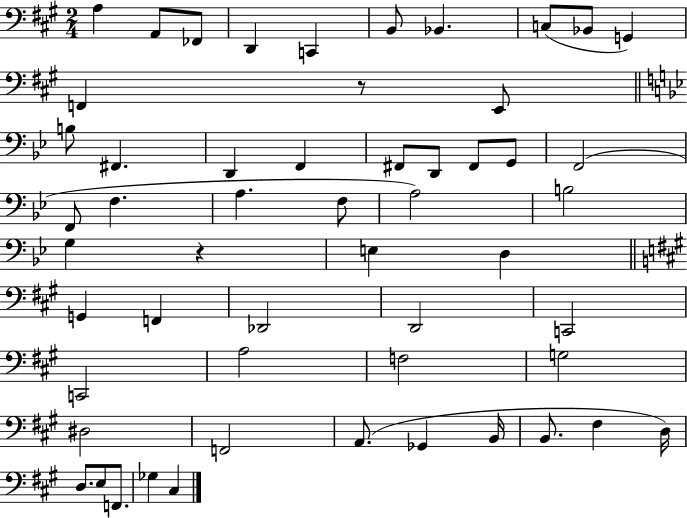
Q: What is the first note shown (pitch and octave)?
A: A3